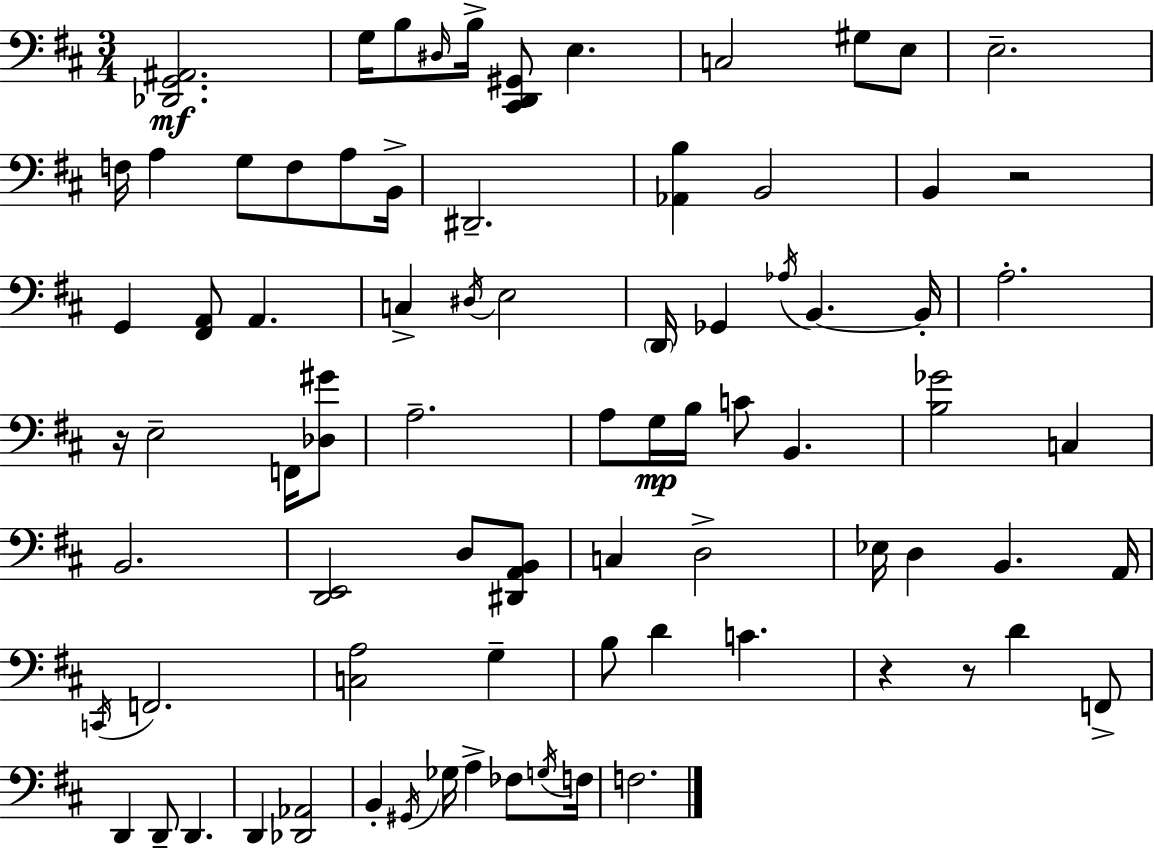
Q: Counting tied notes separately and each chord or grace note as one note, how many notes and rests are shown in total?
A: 80